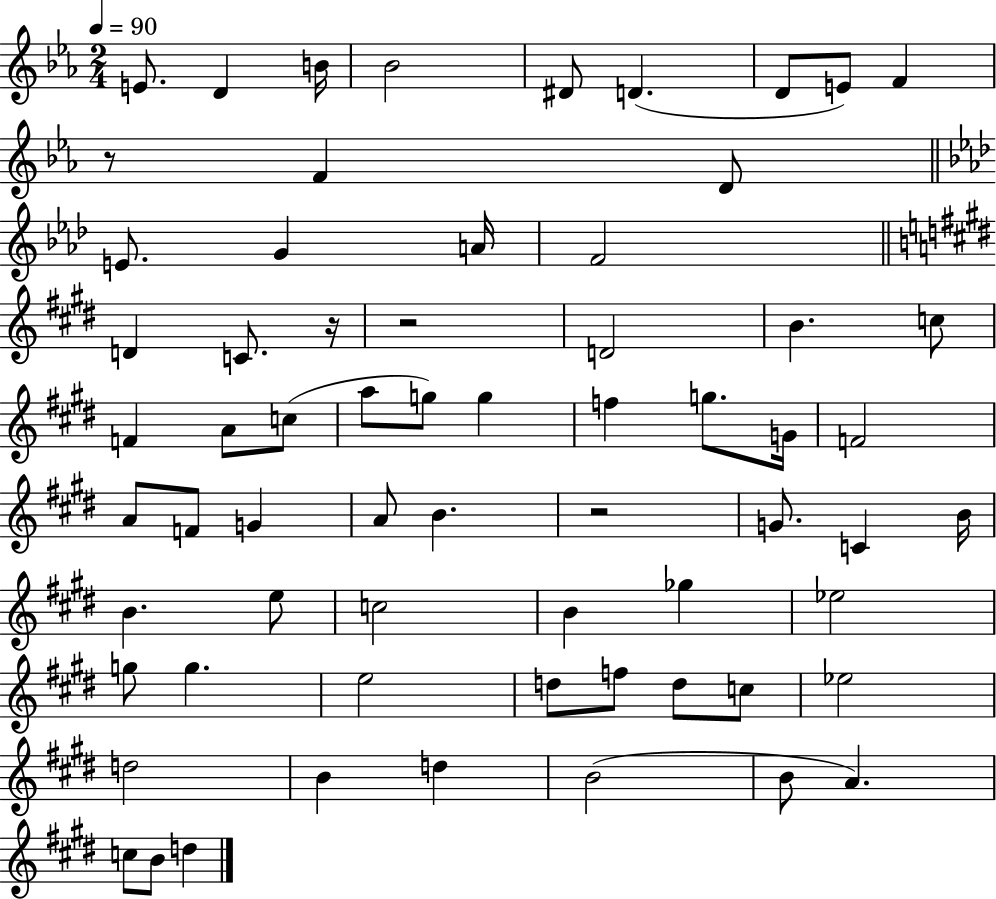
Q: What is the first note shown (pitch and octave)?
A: E4